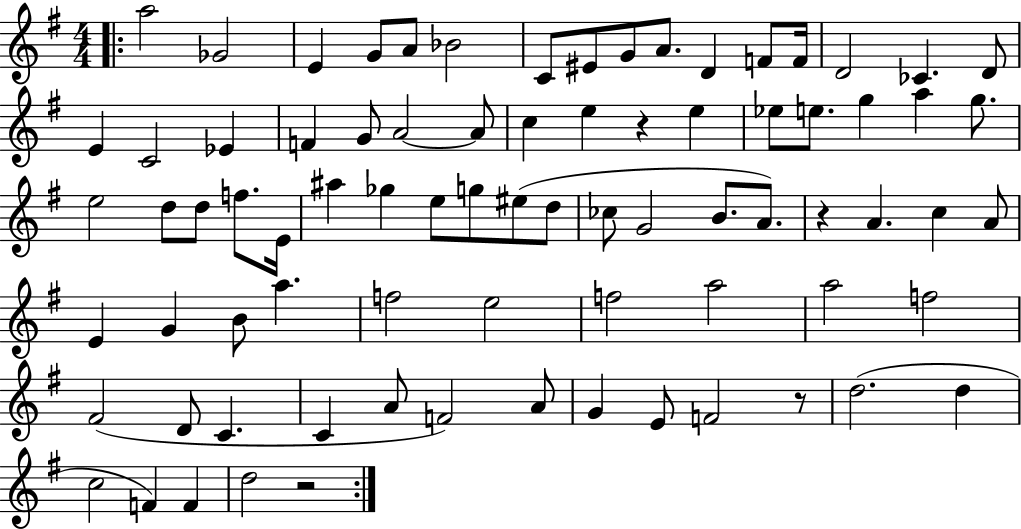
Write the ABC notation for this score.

X:1
T:
M:4/4
L:1/8
K:G
|: a4 _G4 | E2 G A _B4 | C ^E G A3/2 D2 =F =F/2 | D4 _C3 D |
E2 C4 _E2 | =F2 G A4- A | c2 e2 z2 e2 | _e =e3/2 g2 a2 g3/2 |
e4 d d =f3/2 E/2 | ^a2 _g2 e =g (^e d | _c G4 B3/2 A3/2) | z2 A3 c2 A |
E2 G2 B a3 | =f4 e4 | =f4 a4 | a4 =f4 |
(F4 D C3 | C2 A =F4) A | G2 E =F4 z | (d6 d2 |
c4 =F2) =F2 | d4 z4 :|